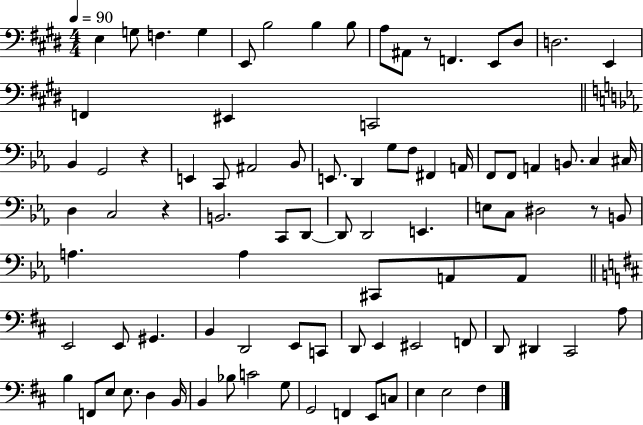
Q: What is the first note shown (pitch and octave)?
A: E3